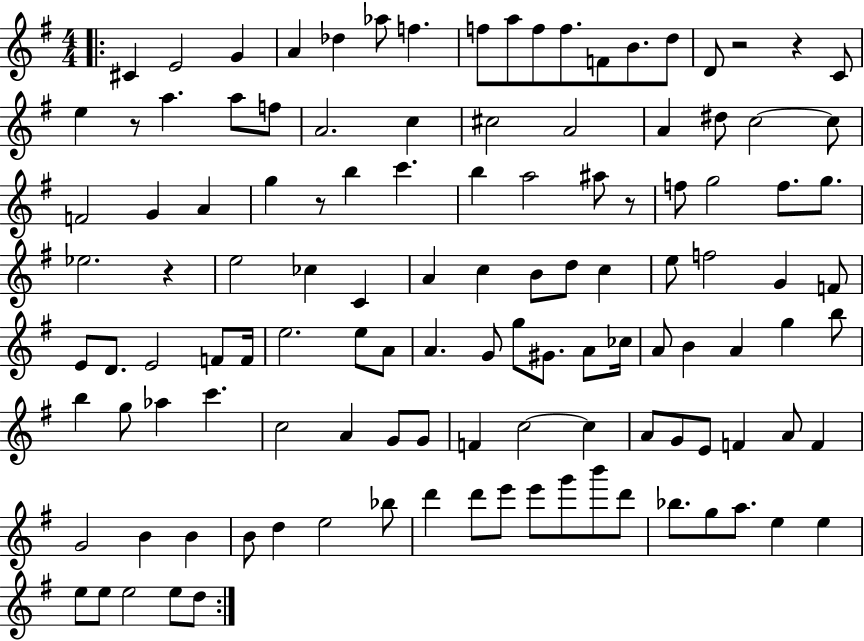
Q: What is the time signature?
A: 4/4